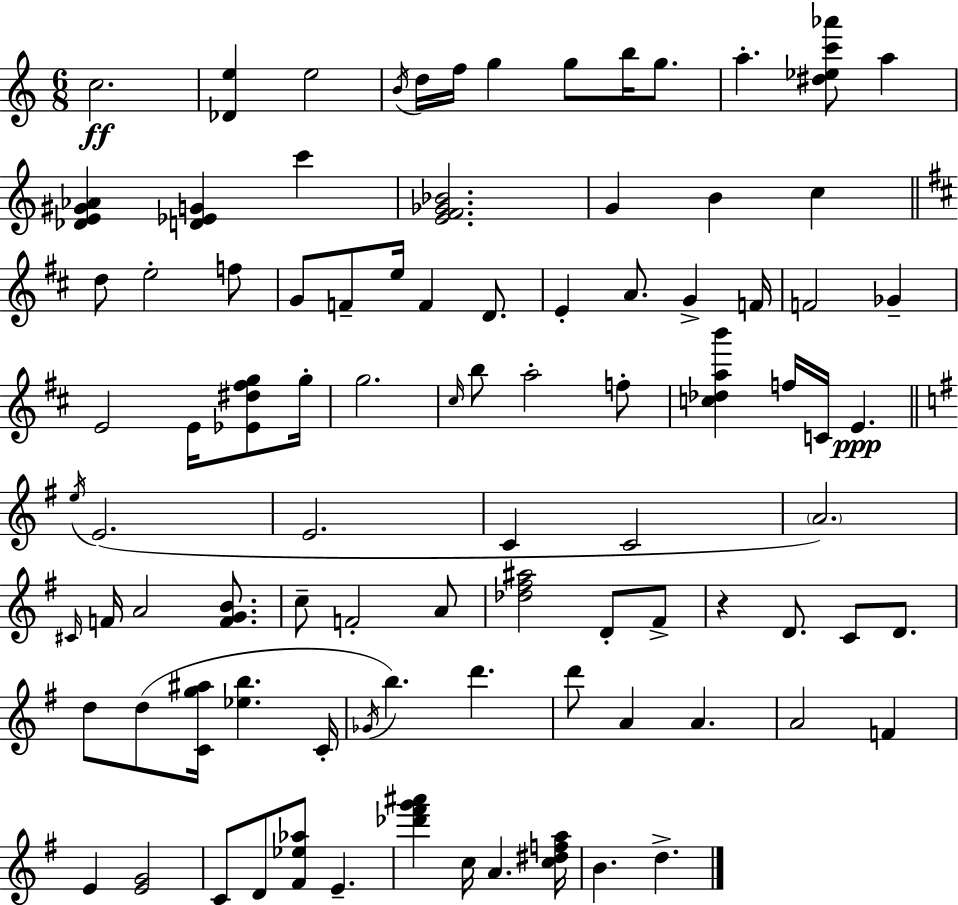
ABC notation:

X:1
T:
M:6/8
L:1/8
K:C
!ff!c6 | [_De]2 e4 | {/B/2} d/2 f/2 g2 g b/2 g3/2 | .a3 [^d_ec'_a'] =a2 |
[_DE^G_A]2 [=D_E=G]2 c'2 | [EF_G_B]6 | G2 B2 c2 ||
K:D
d .e4 =f | G !tenuto!=F e/2 =F2 D3/2 | .E2 A3/2 !accent!G2 =F/2 | =F4 !tenuto!_G2 |
E4 E/2 [_E^dfg] .g/2 | g6 | {c/2} b .a4 .=f | [=c_dab']2 =f/2 =C/2 !ppp!E3 ||
K:Em
{/e/2} (E6 | E6 | C2 C4 | A6) |
{^C/2} =F/2 A4 [=FGB]3/2 | !tenuto!c .=F4 A | [_df^a]4 .=D !accent!F | z2 D3/2 C D3/2 |
d (d [Cg^a]/2 [_eb]3 .C/2 | {/_G/2} b3) d'3 | d' A2 A3 | A4 =F2 |
E2 [EG]4 | C D [F_e_a] !tenuto!=E3 | [_d'f'g'^a']2 c/2 =A3 [c^d=f=a]/2 | B3 !accent!d3 |]